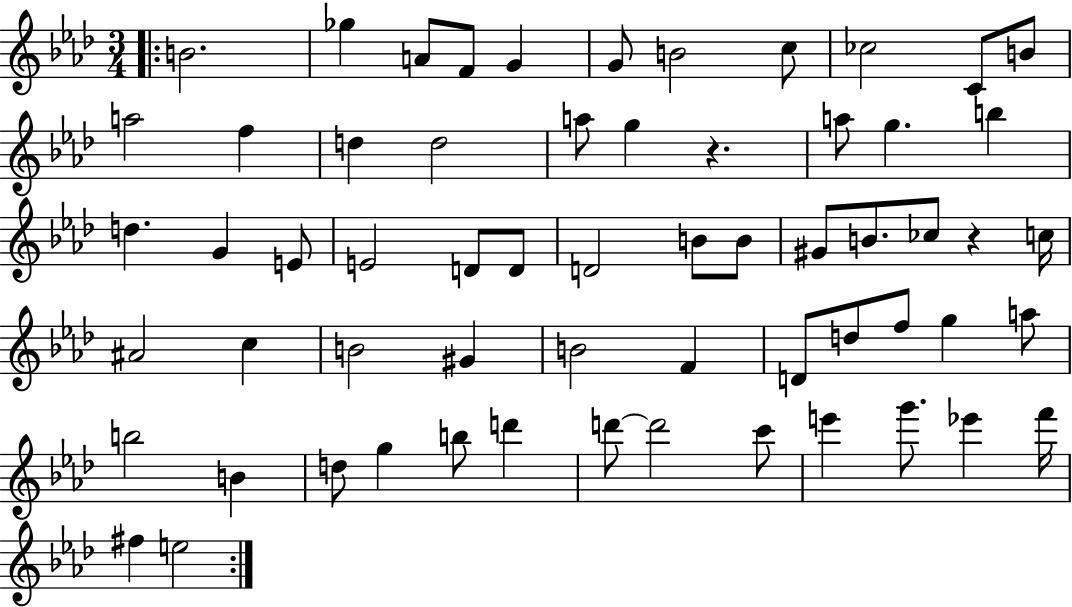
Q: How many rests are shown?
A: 2